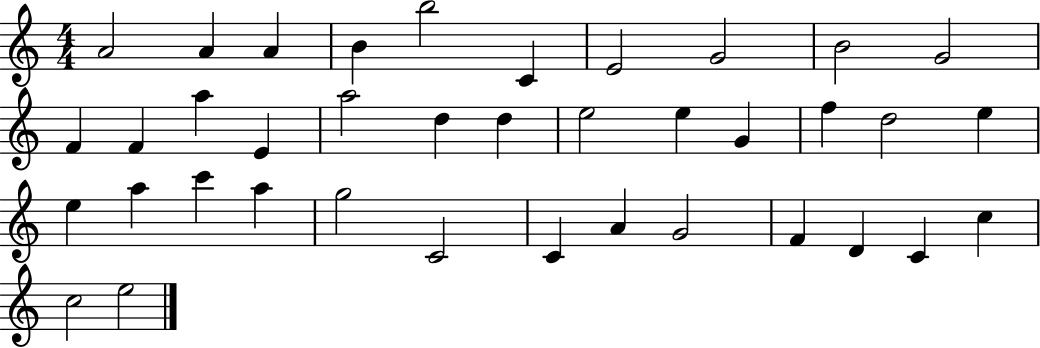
{
  \clef treble
  \numericTimeSignature
  \time 4/4
  \key c \major
  a'2 a'4 a'4 | b'4 b''2 c'4 | e'2 g'2 | b'2 g'2 | \break f'4 f'4 a''4 e'4 | a''2 d''4 d''4 | e''2 e''4 g'4 | f''4 d''2 e''4 | \break e''4 a''4 c'''4 a''4 | g''2 c'2 | c'4 a'4 g'2 | f'4 d'4 c'4 c''4 | \break c''2 e''2 | \bar "|."
}